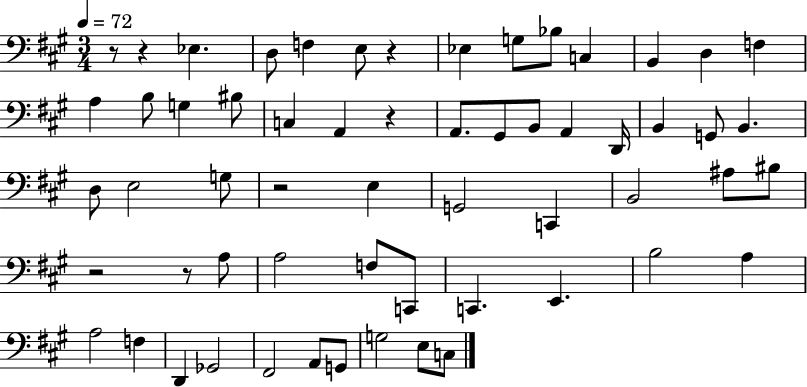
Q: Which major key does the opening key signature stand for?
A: A major